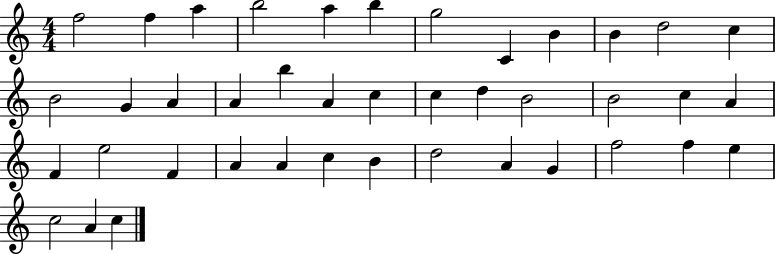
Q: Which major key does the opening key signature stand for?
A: C major